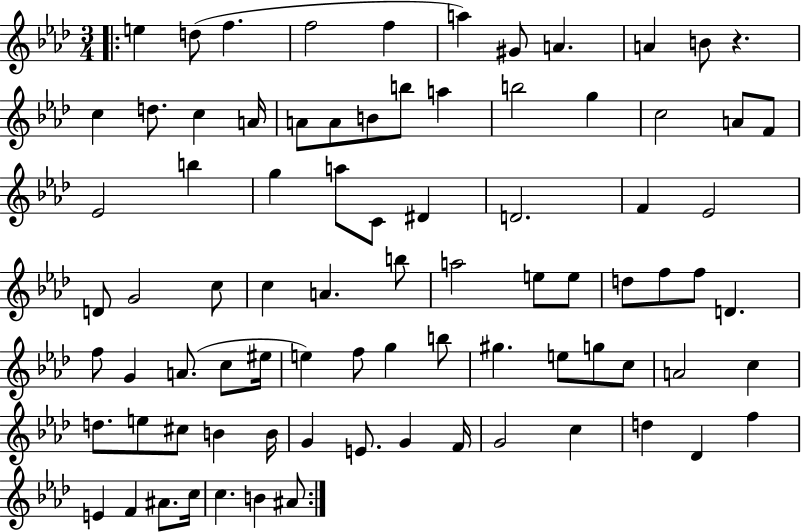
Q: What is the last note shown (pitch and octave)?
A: A#4